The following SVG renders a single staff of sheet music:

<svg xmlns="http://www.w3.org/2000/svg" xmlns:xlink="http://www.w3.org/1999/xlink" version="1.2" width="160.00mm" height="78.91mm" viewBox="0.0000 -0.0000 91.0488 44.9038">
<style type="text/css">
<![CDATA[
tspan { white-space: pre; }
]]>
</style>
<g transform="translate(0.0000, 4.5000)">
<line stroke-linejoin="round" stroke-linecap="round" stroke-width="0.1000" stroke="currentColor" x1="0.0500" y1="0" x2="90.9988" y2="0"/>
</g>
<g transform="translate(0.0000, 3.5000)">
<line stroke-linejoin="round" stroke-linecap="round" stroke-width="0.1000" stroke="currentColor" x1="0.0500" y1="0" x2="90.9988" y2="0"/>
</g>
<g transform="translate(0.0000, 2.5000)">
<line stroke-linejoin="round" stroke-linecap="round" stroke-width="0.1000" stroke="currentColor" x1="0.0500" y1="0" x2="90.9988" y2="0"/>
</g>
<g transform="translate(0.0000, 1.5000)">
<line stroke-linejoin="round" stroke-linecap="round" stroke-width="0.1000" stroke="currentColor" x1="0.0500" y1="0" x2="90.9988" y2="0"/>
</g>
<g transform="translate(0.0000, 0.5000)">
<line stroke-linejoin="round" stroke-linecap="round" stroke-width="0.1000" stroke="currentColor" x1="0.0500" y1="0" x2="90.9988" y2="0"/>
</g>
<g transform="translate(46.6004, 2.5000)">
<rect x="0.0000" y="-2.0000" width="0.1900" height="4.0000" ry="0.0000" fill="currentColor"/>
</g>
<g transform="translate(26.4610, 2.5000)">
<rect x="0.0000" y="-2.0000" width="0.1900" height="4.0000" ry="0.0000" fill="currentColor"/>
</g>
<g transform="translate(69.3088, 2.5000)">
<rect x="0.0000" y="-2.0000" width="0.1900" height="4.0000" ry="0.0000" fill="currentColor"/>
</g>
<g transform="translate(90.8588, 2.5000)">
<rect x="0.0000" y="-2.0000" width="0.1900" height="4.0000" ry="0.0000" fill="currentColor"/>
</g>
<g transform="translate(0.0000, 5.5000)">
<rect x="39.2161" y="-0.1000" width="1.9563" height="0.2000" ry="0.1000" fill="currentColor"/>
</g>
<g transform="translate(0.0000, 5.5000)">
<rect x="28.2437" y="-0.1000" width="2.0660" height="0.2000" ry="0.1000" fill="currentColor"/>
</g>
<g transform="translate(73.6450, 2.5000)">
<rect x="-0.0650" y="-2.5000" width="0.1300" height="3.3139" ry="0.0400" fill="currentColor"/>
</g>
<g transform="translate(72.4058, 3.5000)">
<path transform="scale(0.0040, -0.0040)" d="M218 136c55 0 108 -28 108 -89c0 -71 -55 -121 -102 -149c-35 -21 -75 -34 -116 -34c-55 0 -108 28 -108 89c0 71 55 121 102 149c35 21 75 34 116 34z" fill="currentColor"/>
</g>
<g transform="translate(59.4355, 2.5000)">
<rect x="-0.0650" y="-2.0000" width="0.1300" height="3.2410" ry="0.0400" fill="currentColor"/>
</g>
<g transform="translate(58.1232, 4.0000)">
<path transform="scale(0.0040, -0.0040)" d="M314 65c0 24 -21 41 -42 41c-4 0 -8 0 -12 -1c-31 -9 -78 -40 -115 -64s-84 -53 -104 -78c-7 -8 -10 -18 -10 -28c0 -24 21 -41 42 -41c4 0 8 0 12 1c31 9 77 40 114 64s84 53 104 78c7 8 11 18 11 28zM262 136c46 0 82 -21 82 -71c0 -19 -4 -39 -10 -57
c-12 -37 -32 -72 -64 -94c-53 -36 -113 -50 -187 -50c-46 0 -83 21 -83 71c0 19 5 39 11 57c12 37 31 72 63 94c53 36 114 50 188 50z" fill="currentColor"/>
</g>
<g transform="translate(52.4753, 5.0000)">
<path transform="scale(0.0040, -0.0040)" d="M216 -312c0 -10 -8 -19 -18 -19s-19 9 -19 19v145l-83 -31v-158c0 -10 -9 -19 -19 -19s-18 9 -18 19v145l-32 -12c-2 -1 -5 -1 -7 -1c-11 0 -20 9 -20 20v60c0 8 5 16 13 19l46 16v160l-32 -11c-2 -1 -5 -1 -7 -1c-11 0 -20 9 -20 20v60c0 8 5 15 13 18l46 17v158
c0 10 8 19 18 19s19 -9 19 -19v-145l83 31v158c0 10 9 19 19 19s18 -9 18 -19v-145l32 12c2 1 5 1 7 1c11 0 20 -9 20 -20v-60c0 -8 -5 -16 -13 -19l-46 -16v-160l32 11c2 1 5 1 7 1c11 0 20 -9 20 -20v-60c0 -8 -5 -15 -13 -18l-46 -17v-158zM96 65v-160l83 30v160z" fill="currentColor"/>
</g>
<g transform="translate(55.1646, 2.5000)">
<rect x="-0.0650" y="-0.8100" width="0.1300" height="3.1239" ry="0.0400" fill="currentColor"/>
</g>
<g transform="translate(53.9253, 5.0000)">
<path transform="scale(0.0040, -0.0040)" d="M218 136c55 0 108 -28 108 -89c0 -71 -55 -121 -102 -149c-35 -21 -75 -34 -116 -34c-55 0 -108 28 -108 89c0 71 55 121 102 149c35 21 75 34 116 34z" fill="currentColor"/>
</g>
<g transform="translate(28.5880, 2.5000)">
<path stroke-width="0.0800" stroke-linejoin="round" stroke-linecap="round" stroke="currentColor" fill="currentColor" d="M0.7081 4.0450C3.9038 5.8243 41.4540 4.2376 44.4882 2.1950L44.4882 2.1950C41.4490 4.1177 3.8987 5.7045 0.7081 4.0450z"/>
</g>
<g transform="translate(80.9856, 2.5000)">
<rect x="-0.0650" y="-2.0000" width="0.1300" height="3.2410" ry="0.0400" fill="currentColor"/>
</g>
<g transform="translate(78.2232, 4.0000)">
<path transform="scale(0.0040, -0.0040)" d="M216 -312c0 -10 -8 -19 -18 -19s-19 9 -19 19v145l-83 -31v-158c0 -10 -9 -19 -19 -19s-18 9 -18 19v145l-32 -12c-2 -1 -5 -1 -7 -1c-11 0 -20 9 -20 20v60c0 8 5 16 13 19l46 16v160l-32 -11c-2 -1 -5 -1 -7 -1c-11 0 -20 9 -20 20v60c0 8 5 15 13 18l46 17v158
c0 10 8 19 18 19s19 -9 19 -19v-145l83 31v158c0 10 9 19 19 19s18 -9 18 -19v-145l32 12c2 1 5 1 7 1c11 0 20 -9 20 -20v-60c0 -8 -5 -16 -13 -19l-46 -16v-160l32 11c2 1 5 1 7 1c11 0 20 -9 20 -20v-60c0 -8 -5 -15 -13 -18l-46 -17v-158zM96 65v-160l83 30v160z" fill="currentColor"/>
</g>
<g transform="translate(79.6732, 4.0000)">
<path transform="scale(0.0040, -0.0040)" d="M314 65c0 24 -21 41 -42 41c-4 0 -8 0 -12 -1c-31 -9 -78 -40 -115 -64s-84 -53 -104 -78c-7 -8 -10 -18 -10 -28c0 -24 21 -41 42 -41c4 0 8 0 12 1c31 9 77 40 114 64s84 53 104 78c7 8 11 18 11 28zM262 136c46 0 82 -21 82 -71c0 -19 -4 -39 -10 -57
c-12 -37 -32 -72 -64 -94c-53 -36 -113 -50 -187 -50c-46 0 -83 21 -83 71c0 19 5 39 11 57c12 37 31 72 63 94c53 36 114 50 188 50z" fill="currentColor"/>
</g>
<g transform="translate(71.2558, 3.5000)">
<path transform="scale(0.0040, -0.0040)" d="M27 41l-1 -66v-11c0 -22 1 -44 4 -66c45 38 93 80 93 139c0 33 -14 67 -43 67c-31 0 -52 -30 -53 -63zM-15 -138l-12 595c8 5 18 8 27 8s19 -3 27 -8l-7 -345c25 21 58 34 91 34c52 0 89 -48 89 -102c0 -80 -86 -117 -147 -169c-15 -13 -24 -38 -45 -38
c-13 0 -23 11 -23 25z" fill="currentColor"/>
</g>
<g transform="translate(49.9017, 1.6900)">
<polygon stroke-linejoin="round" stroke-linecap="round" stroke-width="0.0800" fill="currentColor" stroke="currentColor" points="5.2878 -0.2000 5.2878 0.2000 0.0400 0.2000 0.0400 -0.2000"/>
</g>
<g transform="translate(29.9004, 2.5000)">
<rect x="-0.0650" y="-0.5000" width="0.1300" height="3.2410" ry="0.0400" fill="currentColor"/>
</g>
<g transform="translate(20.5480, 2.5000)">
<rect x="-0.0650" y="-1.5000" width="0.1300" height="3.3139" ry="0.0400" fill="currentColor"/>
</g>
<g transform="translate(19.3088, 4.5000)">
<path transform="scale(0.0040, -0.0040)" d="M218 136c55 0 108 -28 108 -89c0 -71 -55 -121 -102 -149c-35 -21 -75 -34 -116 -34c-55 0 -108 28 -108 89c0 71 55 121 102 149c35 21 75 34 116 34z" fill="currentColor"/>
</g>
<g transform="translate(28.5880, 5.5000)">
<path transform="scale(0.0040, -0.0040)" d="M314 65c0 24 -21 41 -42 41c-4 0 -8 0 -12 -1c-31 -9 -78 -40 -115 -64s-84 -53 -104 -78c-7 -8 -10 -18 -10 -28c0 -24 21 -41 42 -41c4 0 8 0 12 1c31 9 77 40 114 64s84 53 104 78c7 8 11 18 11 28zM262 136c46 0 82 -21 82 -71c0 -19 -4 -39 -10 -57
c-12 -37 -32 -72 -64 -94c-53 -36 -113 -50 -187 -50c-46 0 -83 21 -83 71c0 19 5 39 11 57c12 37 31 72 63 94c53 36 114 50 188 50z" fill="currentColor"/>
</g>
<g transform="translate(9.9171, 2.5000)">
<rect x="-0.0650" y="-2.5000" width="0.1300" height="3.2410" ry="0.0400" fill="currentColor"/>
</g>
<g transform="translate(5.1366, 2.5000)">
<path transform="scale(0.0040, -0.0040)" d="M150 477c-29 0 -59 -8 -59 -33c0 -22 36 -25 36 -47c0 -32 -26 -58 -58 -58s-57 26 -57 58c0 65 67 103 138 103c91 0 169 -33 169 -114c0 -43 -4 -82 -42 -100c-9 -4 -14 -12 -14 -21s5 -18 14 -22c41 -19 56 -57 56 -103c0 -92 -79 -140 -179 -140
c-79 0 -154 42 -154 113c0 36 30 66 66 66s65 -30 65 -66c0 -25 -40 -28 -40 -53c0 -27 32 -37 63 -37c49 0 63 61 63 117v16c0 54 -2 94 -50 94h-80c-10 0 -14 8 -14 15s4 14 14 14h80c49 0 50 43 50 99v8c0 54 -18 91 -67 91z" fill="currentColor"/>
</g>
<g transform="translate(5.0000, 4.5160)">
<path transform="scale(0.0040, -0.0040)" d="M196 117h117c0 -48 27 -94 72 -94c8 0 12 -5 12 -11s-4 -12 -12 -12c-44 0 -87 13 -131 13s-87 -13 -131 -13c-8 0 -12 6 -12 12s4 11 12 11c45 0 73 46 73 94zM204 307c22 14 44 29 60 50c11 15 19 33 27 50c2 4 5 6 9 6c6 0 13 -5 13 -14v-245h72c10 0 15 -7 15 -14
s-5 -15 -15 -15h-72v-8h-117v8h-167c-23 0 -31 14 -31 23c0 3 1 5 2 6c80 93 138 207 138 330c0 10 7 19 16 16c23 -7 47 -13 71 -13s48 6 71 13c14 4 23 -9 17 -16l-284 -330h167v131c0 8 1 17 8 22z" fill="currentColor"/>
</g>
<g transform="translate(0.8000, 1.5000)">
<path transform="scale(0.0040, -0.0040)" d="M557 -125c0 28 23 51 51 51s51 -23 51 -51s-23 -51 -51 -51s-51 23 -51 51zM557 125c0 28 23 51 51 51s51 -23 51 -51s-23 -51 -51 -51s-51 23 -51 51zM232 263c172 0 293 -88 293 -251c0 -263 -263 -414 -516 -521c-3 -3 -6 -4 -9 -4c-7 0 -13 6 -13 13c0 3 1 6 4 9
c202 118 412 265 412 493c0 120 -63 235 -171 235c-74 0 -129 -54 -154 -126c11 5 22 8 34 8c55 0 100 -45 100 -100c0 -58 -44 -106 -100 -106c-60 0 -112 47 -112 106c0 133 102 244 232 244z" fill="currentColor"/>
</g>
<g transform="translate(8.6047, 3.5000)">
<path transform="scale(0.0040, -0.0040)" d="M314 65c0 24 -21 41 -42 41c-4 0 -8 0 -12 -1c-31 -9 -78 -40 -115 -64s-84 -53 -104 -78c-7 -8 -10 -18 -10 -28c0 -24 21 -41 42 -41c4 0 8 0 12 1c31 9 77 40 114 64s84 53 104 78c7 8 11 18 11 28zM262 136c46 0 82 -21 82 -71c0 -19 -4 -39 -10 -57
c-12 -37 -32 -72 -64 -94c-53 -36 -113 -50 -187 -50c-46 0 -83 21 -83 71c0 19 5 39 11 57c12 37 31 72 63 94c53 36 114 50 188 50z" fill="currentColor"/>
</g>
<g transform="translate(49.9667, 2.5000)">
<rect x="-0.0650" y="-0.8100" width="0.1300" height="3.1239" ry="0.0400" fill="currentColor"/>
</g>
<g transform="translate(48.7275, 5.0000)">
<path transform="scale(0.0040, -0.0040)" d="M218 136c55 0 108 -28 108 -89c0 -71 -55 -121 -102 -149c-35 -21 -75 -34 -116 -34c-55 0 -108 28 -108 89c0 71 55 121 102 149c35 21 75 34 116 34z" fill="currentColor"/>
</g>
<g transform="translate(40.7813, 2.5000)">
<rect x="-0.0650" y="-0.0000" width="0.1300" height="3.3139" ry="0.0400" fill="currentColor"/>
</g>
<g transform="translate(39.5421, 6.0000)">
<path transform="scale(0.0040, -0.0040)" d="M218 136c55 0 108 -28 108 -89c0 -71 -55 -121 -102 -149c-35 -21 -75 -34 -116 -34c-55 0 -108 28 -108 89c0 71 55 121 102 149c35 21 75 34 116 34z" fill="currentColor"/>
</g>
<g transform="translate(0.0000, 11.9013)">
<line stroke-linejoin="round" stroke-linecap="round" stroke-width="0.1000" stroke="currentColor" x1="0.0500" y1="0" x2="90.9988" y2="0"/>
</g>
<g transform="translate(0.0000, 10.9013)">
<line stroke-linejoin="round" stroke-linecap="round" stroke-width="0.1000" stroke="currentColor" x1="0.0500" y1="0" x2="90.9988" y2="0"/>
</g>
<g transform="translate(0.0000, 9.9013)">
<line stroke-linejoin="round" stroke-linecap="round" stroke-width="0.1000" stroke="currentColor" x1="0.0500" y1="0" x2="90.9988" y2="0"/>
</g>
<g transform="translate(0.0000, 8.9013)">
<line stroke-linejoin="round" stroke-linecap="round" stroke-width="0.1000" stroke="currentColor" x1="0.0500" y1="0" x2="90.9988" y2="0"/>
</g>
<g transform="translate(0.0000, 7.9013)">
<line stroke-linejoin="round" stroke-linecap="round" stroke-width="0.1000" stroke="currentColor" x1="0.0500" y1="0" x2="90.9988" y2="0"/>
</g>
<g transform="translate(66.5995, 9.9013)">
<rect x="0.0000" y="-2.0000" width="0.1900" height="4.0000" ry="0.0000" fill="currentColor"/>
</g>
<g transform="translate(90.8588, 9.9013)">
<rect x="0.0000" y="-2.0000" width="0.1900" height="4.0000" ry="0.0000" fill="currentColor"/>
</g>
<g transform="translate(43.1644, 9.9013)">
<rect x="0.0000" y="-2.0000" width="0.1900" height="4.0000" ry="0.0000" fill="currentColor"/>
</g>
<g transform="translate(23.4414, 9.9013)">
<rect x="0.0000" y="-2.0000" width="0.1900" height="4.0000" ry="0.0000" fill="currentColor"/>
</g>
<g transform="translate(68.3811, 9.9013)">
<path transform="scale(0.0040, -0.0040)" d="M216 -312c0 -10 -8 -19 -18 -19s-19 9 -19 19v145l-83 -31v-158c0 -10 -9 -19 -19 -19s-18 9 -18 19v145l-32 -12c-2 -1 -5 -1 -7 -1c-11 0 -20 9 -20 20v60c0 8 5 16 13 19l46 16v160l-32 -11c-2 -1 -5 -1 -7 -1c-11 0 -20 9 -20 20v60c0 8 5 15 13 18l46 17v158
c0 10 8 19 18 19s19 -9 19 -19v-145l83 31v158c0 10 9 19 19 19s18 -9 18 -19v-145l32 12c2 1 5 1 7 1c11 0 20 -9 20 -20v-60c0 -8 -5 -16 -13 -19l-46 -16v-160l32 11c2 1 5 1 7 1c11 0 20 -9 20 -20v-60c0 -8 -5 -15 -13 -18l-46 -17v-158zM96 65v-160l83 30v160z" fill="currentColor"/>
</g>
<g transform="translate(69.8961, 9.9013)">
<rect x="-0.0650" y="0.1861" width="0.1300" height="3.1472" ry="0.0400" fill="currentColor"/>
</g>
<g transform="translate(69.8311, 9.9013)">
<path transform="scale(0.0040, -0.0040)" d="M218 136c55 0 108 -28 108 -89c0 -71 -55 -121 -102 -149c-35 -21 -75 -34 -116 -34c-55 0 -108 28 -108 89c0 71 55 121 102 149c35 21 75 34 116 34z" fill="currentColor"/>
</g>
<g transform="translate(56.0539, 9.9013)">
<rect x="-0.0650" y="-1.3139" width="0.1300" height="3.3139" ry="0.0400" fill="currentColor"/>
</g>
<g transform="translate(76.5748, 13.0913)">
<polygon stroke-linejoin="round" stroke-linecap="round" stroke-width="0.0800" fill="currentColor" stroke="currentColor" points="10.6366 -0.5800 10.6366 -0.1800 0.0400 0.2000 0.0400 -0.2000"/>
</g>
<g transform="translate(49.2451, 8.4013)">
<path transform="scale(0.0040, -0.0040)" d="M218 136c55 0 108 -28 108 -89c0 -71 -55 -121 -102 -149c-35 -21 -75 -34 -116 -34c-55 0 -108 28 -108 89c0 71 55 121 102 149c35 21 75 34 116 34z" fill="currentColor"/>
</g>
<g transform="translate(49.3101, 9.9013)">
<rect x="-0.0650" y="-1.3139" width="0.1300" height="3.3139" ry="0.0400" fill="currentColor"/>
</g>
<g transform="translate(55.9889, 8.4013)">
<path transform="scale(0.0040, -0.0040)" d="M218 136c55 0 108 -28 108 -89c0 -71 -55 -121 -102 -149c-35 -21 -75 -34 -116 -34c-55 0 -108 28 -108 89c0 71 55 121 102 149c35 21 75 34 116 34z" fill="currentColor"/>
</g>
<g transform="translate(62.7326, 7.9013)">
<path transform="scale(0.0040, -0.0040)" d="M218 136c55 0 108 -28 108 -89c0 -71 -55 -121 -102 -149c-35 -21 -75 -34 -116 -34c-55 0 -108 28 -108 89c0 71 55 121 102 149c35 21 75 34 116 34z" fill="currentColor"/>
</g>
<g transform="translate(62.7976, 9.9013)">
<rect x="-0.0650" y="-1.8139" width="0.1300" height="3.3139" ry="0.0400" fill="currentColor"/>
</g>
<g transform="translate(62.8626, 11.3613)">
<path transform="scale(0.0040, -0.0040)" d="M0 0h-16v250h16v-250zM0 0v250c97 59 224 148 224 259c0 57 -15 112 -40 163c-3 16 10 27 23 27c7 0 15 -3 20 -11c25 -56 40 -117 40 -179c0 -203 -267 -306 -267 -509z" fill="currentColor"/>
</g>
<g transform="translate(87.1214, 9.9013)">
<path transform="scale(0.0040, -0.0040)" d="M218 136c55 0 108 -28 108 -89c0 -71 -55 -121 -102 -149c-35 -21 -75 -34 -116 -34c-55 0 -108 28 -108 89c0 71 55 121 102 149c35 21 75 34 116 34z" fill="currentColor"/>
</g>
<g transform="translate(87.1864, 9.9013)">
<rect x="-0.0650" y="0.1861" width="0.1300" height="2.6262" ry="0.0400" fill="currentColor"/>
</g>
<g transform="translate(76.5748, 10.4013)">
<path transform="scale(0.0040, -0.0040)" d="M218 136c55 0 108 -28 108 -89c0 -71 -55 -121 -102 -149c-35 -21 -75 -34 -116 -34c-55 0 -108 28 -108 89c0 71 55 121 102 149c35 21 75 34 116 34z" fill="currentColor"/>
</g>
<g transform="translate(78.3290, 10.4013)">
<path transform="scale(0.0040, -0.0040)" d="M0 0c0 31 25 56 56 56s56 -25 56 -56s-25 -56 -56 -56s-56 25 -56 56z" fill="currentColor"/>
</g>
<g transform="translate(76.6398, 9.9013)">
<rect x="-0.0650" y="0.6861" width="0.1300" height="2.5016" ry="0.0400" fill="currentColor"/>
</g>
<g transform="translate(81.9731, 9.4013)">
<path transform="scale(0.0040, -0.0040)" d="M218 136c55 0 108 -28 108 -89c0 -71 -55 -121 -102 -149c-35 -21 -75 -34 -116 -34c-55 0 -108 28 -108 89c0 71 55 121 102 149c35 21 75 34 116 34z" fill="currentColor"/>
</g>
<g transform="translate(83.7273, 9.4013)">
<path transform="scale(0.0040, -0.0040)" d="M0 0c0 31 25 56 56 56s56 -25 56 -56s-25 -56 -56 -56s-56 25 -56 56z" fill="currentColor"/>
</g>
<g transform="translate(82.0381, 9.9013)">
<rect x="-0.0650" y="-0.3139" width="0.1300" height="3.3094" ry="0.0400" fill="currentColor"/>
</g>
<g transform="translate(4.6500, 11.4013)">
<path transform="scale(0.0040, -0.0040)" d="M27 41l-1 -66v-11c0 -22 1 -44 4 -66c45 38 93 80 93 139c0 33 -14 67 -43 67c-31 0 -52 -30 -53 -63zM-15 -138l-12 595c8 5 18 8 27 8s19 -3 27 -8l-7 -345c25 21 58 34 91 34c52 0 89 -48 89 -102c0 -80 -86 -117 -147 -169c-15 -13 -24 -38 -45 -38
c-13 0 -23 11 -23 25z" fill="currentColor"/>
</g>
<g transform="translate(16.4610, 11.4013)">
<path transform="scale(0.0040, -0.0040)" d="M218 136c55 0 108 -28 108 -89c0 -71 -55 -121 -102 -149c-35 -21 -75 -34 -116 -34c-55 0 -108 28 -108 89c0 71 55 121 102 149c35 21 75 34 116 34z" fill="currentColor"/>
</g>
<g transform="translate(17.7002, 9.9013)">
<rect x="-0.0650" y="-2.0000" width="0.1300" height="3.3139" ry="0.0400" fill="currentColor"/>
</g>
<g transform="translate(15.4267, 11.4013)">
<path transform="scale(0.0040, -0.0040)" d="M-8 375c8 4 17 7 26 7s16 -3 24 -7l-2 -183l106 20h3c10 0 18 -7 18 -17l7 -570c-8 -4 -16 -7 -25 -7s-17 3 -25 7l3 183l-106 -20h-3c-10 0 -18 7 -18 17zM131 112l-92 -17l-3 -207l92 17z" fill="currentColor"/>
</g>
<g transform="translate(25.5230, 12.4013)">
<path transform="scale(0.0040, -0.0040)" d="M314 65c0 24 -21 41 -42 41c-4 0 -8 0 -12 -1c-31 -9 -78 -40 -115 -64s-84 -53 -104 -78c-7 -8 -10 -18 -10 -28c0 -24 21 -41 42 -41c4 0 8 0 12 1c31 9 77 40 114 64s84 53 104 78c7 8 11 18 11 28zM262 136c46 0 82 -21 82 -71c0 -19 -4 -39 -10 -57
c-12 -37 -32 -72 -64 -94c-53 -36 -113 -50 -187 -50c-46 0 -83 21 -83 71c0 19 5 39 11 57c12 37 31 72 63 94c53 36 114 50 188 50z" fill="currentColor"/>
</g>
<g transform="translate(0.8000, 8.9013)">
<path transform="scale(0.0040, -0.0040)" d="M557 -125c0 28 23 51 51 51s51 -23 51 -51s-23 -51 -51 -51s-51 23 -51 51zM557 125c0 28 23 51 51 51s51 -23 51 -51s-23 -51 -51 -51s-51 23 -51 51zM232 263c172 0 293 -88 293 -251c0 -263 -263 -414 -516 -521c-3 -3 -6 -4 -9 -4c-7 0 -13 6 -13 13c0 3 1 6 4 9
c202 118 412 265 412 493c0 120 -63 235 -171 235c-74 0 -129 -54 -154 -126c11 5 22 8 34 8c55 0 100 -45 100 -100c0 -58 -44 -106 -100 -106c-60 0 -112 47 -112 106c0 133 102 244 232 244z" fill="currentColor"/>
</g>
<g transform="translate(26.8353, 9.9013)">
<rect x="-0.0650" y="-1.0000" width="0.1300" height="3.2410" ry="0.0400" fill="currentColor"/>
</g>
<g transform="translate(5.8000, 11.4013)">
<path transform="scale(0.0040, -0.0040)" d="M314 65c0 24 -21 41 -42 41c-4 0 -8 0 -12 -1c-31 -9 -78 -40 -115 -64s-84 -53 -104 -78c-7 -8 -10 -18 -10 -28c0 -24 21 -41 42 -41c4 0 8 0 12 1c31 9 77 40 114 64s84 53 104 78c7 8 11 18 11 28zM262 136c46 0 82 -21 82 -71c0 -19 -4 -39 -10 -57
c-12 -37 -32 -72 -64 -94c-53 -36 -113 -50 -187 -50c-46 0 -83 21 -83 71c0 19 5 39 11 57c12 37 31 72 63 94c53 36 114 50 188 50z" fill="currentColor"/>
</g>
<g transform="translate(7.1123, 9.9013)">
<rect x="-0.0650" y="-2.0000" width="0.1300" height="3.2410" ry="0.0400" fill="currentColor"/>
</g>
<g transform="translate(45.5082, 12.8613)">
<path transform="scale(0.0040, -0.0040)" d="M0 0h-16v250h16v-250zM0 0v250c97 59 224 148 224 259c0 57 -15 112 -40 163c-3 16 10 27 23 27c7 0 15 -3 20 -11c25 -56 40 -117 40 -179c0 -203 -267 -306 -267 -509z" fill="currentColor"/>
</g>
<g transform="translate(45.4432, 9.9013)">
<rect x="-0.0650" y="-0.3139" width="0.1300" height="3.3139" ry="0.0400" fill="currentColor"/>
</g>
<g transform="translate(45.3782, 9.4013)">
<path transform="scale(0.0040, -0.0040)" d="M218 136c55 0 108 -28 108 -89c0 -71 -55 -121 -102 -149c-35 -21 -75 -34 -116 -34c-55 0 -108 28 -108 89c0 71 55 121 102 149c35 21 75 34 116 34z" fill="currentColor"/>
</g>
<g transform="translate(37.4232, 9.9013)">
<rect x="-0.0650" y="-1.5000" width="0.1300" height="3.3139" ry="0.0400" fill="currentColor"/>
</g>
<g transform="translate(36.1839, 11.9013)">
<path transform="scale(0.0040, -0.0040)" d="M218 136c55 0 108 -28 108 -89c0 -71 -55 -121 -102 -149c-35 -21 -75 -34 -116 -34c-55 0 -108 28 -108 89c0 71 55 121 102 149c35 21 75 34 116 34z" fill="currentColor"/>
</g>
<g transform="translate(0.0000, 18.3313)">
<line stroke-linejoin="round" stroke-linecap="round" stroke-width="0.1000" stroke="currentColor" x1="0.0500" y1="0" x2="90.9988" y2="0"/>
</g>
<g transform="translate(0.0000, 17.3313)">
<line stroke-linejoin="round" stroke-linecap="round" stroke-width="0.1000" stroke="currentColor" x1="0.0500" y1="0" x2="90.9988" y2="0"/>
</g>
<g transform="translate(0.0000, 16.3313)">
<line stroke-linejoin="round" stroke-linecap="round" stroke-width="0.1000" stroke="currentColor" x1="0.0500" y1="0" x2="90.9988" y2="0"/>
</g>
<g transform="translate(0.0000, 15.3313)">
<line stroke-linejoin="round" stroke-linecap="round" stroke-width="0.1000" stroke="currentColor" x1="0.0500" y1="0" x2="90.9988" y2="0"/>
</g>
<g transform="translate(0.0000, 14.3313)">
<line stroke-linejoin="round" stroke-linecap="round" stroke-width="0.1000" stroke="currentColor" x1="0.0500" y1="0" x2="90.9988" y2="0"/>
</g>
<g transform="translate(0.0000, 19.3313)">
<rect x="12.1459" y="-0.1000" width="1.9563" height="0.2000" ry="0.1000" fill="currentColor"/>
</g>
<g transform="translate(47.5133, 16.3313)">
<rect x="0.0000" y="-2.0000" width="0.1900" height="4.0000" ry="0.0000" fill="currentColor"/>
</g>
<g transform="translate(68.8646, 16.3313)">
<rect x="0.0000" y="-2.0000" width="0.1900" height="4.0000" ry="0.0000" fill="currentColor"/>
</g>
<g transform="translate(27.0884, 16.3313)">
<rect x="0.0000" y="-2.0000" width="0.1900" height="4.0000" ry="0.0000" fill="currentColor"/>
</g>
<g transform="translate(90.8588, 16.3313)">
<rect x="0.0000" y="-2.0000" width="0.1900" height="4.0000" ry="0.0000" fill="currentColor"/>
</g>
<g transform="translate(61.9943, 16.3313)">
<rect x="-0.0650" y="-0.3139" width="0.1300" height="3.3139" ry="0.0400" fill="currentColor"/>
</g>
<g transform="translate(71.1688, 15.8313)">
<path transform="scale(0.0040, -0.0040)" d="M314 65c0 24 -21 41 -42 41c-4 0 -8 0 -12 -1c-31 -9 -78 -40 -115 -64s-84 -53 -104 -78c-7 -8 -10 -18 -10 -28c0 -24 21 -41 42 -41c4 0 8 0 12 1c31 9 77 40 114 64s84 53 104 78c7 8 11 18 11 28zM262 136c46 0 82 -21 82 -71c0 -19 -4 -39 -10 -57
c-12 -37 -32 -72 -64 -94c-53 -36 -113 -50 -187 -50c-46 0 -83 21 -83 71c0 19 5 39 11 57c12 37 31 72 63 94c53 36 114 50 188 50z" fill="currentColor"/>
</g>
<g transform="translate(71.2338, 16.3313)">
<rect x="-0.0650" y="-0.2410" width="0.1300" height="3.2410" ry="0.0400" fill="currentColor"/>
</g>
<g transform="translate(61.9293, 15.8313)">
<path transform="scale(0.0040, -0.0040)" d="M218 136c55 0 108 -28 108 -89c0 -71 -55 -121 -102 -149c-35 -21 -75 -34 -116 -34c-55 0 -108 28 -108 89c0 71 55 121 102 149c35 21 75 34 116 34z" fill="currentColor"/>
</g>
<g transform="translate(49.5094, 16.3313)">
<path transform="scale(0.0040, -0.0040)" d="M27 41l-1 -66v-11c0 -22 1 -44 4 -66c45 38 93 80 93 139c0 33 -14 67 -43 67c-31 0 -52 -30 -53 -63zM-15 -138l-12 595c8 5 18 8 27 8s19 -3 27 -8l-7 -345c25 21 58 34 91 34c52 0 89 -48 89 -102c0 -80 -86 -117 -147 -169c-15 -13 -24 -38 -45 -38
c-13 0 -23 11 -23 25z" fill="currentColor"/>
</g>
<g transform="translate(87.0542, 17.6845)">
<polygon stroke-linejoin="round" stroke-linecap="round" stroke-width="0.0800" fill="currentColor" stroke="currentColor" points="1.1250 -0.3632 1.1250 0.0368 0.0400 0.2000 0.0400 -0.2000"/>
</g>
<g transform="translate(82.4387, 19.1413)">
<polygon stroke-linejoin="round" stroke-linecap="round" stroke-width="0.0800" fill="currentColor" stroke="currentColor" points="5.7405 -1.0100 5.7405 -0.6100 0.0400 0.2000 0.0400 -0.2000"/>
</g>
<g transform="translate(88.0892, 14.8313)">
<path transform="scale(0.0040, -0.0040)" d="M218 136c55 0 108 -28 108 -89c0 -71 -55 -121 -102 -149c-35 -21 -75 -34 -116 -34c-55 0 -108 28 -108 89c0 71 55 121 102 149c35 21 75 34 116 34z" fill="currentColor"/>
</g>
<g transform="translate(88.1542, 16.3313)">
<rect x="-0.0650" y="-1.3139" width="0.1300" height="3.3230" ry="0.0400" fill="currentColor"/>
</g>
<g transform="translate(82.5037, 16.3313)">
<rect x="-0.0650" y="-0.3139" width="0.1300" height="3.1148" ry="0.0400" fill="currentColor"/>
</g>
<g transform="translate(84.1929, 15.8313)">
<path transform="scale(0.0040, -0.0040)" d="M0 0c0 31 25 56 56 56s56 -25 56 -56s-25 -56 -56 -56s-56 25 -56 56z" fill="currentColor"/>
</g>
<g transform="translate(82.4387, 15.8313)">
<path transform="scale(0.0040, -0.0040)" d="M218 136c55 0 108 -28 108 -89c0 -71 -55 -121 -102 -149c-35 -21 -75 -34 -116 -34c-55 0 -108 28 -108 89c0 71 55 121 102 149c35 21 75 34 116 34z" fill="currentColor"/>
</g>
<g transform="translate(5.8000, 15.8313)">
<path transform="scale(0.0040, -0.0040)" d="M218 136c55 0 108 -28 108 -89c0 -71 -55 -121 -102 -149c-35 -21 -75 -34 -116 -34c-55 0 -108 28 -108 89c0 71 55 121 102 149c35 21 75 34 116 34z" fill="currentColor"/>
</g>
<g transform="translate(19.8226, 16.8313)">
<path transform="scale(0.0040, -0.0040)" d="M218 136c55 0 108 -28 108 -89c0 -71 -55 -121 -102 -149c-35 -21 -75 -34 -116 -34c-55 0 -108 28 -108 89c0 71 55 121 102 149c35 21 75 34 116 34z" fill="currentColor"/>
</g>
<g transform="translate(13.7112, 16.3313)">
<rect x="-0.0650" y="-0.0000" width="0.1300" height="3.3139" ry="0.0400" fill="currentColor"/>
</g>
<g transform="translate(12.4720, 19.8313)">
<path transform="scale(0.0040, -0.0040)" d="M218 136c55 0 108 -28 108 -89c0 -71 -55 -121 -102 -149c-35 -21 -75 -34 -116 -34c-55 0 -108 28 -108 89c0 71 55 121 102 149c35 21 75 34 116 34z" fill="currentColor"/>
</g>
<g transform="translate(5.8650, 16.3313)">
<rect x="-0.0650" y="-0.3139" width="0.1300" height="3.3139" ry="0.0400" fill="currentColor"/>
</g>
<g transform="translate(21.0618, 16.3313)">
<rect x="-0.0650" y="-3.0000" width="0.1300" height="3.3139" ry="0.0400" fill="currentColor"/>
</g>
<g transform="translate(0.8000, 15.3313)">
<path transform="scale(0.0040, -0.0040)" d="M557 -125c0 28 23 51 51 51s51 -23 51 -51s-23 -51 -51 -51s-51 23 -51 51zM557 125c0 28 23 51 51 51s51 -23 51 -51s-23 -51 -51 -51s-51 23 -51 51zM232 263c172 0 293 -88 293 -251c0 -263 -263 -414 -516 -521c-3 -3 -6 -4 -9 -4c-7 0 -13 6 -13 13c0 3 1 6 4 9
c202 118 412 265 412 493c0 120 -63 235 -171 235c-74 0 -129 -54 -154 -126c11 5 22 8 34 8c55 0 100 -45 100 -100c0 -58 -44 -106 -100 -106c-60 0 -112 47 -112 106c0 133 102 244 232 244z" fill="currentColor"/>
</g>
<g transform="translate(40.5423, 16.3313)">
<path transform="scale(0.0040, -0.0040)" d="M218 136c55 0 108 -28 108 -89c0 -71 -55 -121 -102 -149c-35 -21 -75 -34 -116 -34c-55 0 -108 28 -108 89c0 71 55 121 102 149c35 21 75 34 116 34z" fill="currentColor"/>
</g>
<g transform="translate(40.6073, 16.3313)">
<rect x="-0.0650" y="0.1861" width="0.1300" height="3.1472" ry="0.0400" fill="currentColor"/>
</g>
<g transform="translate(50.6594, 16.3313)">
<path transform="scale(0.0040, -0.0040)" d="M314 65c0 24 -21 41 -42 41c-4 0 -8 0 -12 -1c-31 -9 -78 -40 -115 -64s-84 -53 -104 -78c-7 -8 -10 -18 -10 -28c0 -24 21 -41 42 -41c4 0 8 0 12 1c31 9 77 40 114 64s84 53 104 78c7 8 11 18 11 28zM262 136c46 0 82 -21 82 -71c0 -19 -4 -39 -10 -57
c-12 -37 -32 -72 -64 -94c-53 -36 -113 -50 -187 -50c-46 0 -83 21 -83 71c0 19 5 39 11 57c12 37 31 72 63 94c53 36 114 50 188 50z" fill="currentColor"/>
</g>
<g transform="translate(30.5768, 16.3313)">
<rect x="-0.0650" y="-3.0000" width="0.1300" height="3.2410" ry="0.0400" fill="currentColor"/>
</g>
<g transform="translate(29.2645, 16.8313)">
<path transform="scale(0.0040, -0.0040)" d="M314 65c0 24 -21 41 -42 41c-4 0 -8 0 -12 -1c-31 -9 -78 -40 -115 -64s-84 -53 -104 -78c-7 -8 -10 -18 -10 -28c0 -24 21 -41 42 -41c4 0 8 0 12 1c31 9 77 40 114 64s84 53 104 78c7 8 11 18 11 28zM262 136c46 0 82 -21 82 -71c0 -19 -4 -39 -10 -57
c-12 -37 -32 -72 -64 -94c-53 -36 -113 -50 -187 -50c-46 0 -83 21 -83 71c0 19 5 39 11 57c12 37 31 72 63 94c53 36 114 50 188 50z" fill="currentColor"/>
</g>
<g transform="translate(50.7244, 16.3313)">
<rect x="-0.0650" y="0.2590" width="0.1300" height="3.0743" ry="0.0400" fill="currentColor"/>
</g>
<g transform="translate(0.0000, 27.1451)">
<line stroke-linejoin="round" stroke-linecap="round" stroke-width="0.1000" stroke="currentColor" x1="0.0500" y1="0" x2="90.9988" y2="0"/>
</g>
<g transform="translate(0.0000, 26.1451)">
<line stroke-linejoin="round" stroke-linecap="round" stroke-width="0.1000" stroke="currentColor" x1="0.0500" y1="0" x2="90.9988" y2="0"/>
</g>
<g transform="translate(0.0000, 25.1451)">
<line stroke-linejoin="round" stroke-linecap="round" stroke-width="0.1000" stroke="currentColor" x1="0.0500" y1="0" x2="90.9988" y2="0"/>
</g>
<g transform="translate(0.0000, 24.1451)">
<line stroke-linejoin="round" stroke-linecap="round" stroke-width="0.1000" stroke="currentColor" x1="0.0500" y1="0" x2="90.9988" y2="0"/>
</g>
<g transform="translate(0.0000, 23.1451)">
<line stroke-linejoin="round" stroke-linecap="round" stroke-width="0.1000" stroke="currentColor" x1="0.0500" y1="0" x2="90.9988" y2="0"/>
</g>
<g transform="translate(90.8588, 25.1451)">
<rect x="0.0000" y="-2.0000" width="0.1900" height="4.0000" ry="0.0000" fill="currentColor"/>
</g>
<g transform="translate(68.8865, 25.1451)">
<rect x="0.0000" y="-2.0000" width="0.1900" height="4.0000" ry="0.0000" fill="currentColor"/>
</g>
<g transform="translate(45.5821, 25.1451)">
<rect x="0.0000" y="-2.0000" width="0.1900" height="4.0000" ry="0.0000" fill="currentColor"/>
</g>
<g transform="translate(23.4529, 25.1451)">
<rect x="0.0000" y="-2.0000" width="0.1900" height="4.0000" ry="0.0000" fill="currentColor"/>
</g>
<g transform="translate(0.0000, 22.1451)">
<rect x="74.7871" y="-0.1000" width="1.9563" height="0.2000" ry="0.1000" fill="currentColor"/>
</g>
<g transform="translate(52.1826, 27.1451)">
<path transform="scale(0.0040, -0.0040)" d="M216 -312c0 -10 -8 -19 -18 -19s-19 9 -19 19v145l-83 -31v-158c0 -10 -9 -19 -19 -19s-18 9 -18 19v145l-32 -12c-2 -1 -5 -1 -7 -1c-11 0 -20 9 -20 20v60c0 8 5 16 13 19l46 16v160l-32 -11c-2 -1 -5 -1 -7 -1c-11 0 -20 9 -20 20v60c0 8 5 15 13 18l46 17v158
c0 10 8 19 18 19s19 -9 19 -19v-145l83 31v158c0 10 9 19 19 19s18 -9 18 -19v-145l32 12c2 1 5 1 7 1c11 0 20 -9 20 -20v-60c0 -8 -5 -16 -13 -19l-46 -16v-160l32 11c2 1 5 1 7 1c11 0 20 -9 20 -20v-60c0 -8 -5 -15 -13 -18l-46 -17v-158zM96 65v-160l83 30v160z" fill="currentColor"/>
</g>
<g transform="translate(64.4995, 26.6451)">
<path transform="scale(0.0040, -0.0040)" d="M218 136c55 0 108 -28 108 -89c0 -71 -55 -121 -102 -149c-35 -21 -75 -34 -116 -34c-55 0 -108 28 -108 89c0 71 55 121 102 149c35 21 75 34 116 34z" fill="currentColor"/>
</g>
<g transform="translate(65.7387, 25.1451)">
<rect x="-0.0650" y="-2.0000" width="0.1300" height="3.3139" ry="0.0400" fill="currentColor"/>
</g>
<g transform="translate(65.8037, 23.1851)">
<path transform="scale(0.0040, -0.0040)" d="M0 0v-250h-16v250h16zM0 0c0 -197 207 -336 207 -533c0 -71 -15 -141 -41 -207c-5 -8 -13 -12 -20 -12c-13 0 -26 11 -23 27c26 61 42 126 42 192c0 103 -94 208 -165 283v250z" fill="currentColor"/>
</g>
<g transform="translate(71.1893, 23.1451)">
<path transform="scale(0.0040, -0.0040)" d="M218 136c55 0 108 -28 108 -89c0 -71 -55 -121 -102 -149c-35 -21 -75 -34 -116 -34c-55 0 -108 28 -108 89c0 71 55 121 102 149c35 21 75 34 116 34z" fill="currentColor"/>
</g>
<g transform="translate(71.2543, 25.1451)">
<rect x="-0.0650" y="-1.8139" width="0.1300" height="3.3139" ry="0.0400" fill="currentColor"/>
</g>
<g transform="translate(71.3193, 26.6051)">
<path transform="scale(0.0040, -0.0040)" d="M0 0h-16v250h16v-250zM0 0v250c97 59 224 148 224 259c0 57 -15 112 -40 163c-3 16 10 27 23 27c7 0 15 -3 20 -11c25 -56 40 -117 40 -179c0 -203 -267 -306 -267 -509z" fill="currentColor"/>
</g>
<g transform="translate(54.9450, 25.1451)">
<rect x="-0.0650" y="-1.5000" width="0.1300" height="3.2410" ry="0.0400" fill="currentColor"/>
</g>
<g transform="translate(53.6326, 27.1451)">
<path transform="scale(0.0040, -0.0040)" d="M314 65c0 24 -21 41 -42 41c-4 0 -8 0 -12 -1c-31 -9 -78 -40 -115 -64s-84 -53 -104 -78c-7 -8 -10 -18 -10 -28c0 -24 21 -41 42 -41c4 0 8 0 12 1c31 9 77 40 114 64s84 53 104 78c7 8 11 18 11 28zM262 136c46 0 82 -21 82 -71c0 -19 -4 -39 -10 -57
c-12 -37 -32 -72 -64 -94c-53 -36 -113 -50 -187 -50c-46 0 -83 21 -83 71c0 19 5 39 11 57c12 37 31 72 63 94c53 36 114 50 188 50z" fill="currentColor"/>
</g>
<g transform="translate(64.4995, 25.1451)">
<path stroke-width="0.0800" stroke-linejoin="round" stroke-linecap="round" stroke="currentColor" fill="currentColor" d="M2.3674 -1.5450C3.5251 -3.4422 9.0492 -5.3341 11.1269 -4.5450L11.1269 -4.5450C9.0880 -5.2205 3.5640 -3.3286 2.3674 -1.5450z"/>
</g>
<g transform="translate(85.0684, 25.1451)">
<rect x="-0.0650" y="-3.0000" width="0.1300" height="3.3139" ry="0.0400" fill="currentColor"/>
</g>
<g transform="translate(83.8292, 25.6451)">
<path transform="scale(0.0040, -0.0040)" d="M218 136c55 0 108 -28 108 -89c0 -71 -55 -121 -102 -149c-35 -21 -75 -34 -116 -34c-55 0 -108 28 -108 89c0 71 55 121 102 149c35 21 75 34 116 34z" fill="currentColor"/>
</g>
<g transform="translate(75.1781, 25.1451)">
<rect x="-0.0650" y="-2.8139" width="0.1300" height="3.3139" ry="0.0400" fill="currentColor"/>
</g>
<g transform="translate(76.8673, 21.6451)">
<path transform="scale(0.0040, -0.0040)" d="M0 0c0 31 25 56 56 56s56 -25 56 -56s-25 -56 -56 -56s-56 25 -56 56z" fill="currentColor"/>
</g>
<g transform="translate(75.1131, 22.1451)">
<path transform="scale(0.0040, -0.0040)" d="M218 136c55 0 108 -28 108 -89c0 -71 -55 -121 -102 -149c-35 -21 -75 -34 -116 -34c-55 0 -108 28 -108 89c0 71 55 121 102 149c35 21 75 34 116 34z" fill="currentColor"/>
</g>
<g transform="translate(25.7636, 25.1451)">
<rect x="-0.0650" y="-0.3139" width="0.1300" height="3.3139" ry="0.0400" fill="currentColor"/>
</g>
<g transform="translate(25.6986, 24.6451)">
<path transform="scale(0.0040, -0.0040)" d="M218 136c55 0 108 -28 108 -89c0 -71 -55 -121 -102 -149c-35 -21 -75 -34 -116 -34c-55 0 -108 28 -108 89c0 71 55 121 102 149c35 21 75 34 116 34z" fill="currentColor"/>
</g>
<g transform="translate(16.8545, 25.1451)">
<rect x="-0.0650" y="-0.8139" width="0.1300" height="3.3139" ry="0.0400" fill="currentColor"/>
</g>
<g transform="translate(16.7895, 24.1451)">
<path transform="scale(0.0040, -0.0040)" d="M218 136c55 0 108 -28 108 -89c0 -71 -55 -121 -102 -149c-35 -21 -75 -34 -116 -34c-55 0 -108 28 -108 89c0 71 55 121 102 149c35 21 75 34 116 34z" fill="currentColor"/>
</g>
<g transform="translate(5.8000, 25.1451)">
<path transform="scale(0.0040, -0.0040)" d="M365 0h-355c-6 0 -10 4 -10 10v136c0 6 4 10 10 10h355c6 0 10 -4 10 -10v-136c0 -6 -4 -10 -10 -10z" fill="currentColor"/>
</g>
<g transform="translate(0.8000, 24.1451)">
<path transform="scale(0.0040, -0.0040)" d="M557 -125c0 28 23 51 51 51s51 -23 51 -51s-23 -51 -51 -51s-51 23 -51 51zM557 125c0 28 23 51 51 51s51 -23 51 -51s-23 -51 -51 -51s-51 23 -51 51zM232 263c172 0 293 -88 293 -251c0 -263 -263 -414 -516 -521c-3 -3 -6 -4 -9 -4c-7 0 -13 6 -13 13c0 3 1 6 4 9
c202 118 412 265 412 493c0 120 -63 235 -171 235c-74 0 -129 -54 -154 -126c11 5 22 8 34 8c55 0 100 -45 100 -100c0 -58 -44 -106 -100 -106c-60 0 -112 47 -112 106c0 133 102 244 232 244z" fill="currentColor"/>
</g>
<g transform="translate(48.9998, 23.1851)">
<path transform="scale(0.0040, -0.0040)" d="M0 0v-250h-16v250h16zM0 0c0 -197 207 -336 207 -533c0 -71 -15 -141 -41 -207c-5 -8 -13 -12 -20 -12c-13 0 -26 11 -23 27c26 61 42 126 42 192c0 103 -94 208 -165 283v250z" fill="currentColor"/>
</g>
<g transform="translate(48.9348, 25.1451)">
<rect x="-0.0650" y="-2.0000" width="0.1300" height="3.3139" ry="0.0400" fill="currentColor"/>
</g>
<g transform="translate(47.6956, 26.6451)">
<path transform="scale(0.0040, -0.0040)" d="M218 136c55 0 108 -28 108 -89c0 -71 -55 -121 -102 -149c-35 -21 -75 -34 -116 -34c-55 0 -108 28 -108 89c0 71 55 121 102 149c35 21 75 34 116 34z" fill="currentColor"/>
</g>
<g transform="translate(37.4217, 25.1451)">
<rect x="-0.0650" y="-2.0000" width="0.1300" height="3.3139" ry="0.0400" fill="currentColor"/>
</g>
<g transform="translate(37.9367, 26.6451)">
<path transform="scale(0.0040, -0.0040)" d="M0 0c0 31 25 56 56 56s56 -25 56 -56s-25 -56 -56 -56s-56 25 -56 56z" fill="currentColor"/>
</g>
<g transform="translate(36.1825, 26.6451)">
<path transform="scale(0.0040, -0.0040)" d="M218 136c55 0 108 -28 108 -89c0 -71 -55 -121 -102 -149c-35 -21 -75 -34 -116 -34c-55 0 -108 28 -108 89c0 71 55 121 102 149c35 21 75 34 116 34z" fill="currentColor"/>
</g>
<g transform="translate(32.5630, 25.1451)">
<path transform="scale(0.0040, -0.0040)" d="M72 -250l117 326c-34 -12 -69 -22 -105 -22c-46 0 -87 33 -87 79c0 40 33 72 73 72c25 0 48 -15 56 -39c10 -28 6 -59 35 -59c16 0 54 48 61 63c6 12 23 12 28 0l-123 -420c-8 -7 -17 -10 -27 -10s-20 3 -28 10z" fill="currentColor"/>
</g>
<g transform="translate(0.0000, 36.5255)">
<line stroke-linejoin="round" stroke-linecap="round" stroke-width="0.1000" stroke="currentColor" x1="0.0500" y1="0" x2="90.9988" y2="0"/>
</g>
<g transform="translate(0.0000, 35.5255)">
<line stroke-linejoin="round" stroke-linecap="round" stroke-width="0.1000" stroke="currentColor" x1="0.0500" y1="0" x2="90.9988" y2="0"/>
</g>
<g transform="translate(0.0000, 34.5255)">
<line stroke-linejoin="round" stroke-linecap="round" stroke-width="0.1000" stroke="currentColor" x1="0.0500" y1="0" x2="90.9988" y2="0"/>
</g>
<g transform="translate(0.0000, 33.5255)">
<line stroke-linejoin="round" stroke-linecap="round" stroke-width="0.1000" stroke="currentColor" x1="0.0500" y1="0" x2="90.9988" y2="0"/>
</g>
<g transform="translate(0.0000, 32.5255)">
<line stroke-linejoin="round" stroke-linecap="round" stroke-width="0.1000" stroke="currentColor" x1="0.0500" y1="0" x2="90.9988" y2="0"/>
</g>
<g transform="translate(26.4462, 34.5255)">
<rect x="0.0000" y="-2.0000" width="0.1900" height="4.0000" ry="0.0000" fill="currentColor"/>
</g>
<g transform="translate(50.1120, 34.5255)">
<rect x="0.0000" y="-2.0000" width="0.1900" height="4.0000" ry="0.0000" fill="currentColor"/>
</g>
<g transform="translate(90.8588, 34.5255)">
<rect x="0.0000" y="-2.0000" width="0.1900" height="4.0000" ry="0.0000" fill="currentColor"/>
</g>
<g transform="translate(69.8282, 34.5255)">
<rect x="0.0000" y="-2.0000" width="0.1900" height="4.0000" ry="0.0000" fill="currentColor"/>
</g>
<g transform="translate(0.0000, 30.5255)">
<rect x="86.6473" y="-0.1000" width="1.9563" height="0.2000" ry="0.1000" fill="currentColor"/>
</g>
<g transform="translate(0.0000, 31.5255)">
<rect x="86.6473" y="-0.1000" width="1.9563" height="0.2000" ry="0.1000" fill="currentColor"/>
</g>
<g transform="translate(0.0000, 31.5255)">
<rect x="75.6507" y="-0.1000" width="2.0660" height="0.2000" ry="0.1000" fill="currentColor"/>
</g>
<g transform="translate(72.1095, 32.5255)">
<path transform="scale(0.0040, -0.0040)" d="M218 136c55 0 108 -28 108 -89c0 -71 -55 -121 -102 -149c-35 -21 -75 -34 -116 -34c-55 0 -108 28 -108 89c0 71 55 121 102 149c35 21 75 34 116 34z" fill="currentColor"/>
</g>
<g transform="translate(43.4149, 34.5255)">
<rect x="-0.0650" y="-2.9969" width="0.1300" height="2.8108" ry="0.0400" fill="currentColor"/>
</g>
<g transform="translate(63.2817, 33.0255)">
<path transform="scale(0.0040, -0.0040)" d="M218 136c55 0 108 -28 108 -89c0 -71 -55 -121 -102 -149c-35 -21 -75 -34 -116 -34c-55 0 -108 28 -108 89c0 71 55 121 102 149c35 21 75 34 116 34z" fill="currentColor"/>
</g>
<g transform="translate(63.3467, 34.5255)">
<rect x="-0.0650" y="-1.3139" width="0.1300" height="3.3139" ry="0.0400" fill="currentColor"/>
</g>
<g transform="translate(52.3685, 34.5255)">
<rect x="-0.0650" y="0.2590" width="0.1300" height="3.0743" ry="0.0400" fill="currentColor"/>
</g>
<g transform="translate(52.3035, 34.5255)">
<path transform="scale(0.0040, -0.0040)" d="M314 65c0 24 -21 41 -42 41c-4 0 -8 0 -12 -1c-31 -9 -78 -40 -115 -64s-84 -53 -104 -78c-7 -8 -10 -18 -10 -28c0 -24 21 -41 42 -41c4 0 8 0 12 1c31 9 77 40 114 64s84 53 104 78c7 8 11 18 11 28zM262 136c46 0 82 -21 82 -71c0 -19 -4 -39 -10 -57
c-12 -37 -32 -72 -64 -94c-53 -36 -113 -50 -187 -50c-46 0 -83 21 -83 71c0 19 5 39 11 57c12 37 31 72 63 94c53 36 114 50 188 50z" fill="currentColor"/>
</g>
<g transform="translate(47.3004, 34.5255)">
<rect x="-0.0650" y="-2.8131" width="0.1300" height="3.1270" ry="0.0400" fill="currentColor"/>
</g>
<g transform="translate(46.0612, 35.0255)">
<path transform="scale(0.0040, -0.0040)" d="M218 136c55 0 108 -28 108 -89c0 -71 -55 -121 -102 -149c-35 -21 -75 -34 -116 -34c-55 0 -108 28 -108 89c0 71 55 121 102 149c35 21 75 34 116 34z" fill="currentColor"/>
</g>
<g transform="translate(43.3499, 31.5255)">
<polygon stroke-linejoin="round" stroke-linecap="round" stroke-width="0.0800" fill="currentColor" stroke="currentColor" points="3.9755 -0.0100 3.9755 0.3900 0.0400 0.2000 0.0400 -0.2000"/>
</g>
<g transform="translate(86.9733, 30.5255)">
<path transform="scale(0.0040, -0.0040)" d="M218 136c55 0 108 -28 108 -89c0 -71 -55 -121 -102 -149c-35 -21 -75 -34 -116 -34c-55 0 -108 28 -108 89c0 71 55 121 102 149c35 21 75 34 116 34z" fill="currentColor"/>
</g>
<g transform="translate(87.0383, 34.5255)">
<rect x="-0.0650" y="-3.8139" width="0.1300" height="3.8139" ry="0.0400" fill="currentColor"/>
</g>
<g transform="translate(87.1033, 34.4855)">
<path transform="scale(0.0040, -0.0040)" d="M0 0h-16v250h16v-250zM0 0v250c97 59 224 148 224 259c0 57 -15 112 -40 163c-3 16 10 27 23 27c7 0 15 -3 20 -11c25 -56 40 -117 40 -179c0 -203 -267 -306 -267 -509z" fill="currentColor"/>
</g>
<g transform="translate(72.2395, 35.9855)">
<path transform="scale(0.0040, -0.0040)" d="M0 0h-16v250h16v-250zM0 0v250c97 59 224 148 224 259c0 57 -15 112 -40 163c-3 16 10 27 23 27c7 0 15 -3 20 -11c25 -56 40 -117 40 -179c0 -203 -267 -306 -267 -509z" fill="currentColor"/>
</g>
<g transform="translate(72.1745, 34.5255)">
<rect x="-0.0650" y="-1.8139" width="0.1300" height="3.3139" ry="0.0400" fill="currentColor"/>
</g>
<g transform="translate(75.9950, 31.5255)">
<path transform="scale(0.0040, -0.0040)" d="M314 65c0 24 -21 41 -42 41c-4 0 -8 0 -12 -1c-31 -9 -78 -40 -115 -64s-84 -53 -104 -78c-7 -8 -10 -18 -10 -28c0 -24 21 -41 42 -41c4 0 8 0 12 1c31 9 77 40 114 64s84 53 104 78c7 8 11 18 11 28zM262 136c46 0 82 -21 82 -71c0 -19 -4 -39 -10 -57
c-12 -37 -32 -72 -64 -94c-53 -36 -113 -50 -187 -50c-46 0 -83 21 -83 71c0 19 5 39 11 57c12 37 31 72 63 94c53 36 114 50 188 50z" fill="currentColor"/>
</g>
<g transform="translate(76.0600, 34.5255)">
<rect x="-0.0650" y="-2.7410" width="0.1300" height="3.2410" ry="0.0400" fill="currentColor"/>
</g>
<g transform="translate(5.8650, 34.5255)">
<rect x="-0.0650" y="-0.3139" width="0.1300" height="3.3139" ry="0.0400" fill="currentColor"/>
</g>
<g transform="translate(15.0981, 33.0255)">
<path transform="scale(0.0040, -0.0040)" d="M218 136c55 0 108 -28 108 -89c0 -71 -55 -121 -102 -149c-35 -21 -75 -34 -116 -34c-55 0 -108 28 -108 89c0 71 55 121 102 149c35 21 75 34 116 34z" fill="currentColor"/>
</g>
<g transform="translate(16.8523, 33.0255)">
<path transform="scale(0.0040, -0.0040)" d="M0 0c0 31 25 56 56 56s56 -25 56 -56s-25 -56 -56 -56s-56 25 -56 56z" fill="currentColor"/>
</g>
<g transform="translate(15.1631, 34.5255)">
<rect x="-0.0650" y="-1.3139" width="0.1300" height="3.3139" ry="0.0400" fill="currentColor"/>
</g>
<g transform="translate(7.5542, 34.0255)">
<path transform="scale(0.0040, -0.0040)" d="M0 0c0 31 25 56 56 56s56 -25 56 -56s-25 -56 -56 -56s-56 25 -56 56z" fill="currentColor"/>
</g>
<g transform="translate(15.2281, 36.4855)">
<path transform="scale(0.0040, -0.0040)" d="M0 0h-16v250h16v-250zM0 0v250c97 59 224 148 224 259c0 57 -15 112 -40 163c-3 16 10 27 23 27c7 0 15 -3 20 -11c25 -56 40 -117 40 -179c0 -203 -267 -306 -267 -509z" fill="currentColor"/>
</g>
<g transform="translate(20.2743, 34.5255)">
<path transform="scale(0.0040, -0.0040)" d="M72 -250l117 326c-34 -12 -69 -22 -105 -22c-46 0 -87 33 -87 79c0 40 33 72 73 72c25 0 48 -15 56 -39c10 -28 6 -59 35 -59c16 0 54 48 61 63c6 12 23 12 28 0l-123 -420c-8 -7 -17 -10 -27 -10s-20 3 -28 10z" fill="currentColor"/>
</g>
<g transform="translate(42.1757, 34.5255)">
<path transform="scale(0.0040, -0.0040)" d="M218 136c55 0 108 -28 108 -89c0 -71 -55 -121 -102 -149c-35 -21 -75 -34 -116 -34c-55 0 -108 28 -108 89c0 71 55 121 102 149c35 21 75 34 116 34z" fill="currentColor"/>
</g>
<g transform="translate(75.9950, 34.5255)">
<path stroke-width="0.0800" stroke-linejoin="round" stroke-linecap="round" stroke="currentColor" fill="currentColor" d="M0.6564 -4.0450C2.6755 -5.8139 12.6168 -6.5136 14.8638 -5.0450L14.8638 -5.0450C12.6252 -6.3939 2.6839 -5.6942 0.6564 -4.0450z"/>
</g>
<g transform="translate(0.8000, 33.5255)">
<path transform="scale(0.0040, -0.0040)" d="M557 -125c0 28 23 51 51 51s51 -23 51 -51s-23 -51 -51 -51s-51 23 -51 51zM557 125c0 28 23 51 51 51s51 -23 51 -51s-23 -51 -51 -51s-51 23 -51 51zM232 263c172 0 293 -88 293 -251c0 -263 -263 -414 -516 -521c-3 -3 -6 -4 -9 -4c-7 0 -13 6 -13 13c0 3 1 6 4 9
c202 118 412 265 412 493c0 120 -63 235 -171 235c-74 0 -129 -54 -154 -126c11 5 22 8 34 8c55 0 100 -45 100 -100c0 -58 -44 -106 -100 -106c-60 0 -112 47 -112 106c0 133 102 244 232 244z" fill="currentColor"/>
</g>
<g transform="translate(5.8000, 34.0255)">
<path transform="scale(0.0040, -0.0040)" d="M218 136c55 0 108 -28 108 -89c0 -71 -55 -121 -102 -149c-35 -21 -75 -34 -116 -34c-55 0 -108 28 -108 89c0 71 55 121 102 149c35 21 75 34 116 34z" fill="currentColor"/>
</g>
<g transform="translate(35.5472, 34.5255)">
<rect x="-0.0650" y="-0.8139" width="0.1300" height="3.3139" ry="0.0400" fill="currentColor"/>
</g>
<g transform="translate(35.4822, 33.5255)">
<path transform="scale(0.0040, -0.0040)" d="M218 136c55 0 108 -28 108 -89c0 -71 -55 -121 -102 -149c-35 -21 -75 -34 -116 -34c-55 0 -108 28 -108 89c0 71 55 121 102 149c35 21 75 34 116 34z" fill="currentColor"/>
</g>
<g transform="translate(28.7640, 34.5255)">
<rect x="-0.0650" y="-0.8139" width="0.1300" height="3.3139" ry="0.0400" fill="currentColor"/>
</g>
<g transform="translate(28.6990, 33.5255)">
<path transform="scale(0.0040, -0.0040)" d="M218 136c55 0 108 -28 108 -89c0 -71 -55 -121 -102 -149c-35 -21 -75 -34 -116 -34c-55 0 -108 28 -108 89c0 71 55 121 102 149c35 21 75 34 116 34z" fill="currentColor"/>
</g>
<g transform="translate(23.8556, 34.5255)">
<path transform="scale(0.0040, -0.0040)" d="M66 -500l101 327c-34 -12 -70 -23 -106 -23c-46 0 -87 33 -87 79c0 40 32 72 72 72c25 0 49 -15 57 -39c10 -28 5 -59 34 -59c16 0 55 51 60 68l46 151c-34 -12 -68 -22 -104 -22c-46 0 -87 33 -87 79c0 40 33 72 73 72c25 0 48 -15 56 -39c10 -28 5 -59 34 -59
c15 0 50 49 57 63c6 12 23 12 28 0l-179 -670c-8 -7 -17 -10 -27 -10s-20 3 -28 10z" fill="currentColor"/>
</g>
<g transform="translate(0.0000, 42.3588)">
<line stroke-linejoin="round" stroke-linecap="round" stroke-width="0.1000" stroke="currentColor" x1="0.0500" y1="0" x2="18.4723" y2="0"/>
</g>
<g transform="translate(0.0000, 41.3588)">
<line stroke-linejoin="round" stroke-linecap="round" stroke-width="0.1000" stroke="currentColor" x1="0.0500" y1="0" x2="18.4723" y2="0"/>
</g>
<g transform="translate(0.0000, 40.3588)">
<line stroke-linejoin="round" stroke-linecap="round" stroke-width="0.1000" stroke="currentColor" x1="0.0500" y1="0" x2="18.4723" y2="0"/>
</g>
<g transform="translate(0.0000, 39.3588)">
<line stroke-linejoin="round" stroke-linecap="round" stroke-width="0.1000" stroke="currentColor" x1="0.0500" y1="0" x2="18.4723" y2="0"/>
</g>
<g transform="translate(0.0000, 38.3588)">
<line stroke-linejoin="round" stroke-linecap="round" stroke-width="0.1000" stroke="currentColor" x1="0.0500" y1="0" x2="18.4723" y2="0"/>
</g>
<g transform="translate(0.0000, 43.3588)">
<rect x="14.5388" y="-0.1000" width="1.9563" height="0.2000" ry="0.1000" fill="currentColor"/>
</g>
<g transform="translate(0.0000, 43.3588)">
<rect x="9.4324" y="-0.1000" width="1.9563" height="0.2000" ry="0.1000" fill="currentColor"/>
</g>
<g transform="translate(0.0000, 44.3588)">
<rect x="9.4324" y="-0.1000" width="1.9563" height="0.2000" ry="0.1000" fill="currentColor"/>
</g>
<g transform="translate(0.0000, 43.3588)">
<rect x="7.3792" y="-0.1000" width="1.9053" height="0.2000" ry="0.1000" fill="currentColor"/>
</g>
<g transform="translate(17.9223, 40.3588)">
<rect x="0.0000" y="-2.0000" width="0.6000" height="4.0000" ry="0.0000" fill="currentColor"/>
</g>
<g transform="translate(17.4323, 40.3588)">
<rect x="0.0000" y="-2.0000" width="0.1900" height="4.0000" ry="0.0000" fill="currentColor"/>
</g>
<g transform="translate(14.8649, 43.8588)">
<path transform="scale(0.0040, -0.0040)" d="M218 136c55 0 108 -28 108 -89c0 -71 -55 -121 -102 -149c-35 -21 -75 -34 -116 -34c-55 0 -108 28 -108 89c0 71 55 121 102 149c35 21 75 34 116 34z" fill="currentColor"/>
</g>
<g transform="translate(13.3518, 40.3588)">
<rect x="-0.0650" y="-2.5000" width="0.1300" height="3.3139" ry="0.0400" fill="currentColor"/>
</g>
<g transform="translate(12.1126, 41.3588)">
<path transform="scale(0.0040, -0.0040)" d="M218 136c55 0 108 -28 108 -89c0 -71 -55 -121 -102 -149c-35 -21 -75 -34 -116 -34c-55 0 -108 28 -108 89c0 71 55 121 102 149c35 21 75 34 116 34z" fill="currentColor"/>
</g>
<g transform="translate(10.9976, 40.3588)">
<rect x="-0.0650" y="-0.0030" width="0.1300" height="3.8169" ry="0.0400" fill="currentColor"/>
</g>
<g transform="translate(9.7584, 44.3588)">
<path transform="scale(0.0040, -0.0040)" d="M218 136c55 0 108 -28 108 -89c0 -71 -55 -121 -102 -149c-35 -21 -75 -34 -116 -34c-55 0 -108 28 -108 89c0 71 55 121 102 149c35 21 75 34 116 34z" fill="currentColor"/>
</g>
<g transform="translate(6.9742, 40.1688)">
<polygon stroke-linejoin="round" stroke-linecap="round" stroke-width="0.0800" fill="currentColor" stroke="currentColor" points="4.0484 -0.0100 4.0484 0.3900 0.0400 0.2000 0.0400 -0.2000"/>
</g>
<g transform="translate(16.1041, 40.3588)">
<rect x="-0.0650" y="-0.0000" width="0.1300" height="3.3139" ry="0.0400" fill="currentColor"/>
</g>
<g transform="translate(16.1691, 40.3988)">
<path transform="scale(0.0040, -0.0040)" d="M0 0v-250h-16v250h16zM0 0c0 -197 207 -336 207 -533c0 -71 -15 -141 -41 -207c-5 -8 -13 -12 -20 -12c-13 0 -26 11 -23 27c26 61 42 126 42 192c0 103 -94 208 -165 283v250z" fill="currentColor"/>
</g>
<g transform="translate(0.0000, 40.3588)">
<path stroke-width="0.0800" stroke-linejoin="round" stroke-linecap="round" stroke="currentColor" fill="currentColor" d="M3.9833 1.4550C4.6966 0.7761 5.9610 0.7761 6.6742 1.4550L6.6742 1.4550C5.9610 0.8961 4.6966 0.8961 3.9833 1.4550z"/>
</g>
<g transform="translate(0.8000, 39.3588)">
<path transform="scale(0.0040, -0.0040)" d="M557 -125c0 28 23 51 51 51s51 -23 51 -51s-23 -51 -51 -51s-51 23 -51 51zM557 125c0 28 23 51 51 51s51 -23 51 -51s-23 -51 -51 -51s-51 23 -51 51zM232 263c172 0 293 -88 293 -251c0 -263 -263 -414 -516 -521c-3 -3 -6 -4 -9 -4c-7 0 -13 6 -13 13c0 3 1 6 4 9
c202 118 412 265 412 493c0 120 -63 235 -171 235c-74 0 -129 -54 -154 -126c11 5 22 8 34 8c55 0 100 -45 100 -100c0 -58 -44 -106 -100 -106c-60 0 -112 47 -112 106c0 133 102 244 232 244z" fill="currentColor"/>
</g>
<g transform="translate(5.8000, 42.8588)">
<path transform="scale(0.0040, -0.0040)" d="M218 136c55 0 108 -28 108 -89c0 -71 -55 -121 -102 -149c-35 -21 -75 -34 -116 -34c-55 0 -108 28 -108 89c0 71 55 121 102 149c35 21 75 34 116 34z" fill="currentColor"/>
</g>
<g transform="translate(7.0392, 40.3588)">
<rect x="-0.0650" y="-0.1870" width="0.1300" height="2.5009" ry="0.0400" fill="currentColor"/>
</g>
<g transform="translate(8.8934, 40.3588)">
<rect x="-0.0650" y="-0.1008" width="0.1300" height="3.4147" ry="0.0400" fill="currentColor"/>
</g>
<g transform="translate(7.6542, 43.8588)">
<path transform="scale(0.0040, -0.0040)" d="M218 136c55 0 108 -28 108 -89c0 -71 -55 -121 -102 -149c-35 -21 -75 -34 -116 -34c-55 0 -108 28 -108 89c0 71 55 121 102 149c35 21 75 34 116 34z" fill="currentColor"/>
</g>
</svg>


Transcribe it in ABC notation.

X:1
T:
M:3/4
L:1/8
K:C clef=bass
B,,4 G,,2 | (E,,4 D,,2 | F,, ^F,, A,,4 | _B,,2) ^A,,4 |
_A,,4 =A,,2 | F,,4 G,,2 | E, G,2 G,2 A, | ^D,2 C,3/2 E,3/2 ^D, |
E,2 D,,2 C,2 | C,4 D,2 | _D,4 E,2 | E,4 E,3/2 G,/2 |
z4 F,2 | E,2 z A,,3 | A,, ^G,,4 (A,, | A, C3) C,2 |
E,3 G,3/2 z z/2 | F,2 F,2 D, C, | D,4 G,2 | A, (C4 E |
F,,) D,, C,, B,,2 D,, |]